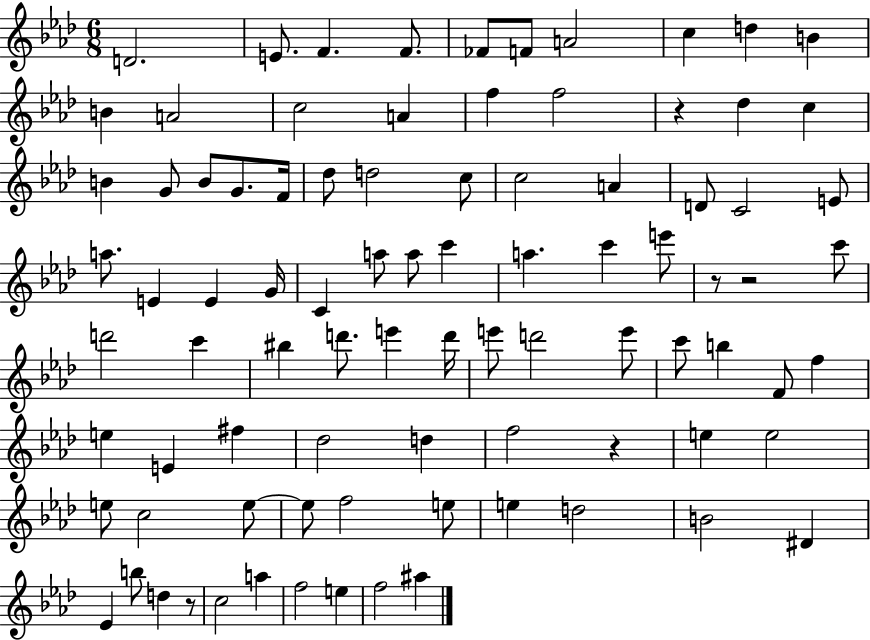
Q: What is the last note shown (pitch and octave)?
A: A#5